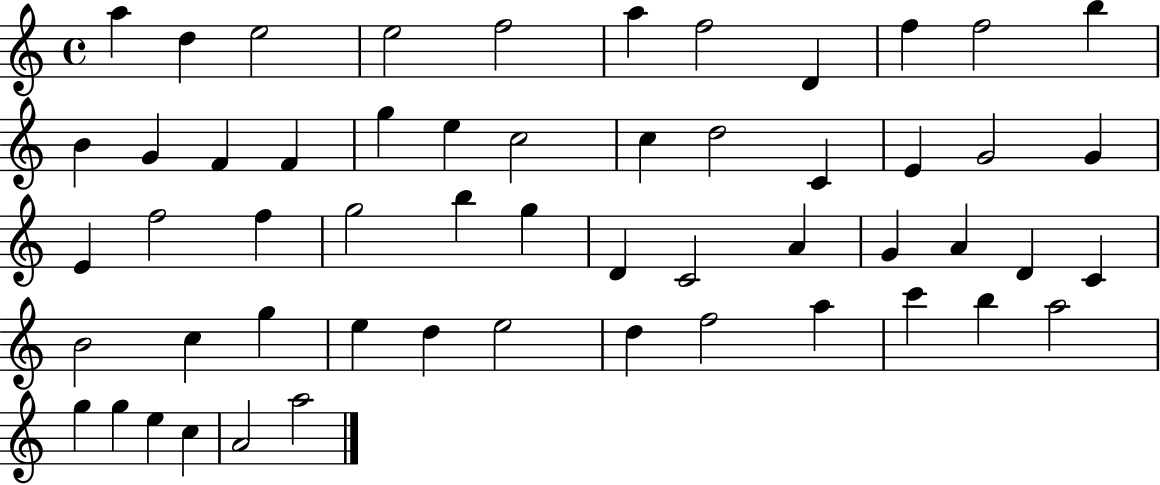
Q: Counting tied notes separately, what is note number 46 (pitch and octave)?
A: A5